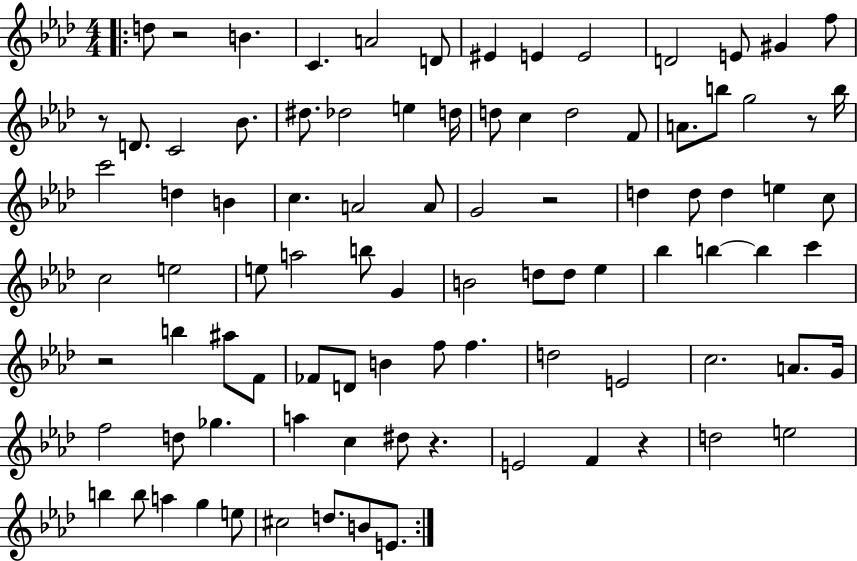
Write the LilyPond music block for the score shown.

{
  \clef treble
  \numericTimeSignature
  \time 4/4
  \key aes \major
  \repeat volta 2 { \bar ".|:" d''8 r2 b'4. | c'4. a'2 d'8 | eis'4 e'4 e'2 | d'2 e'8 gis'4 f''8 | \break r8 d'8. c'2 bes'8. | dis''8. des''2 e''4 d''16 | d''8 c''4 d''2 f'8 | a'8. b''8 g''2 r8 b''16 | \break c'''2 d''4 b'4 | c''4. a'2 a'8 | g'2 r2 | d''4 d''8 d''4 e''4 c''8 | \break c''2 e''2 | e''8 a''2 b''8 g'4 | b'2 d''8 d''8 ees''4 | bes''4 b''4~ b''4 c'''4 | \break r2 b''4 ais''8 f'8 | fes'8 d'8 b'4 f''8 f''4. | d''2 e'2 | c''2. a'8. g'16 | \break f''2 d''8 ges''4. | a''4 c''4 dis''8 r4. | e'2 f'4 r4 | d''2 e''2 | \break b''4 b''8 a''4 g''4 e''8 | cis''2 d''8. b'8 e'8. | }
}